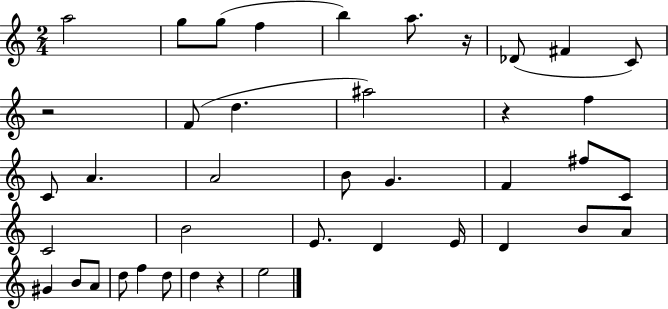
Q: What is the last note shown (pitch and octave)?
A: E5